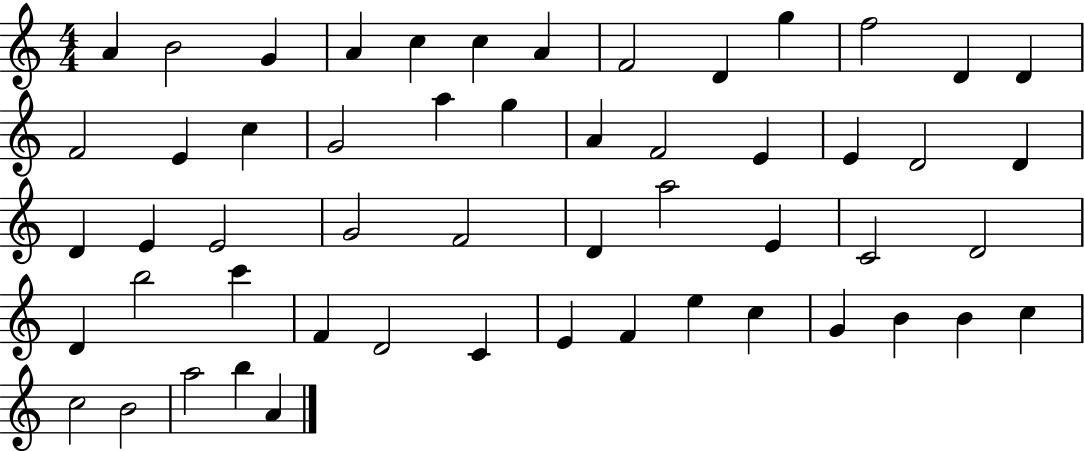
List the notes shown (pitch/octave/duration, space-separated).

A4/q B4/h G4/q A4/q C5/q C5/q A4/q F4/h D4/q G5/q F5/h D4/q D4/q F4/h E4/q C5/q G4/h A5/q G5/q A4/q F4/h E4/q E4/q D4/h D4/q D4/q E4/q E4/h G4/h F4/h D4/q A5/h E4/q C4/h D4/h D4/q B5/h C6/q F4/q D4/h C4/q E4/q F4/q E5/q C5/q G4/q B4/q B4/q C5/q C5/h B4/h A5/h B5/q A4/q